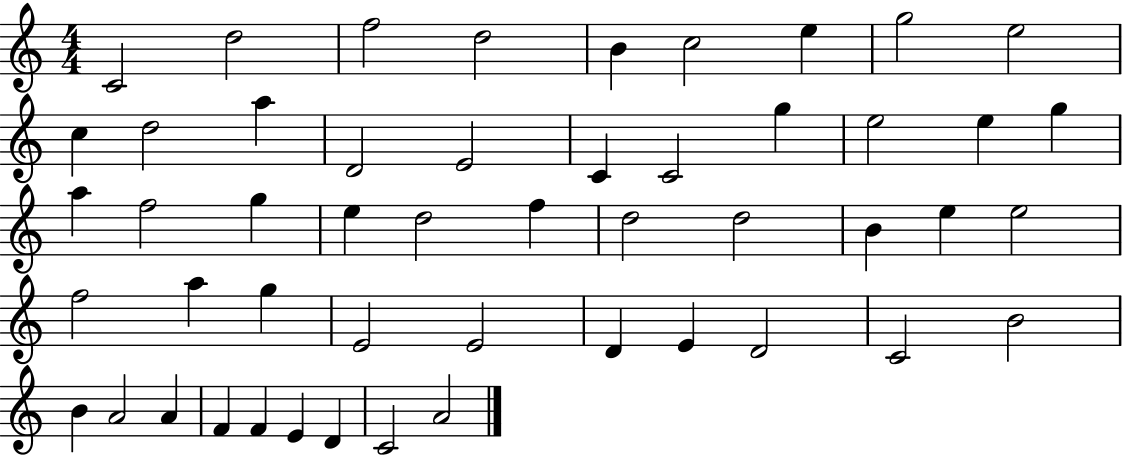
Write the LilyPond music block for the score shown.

{
  \clef treble
  \numericTimeSignature
  \time 4/4
  \key c \major
  c'2 d''2 | f''2 d''2 | b'4 c''2 e''4 | g''2 e''2 | \break c''4 d''2 a''4 | d'2 e'2 | c'4 c'2 g''4 | e''2 e''4 g''4 | \break a''4 f''2 g''4 | e''4 d''2 f''4 | d''2 d''2 | b'4 e''4 e''2 | \break f''2 a''4 g''4 | e'2 e'2 | d'4 e'4 d'2 | c'2 b'2 | \break b'4 a'2 a'4 | f'4 f'4 e'4 d'4 | c'2 a'2 | \bar "|."
}